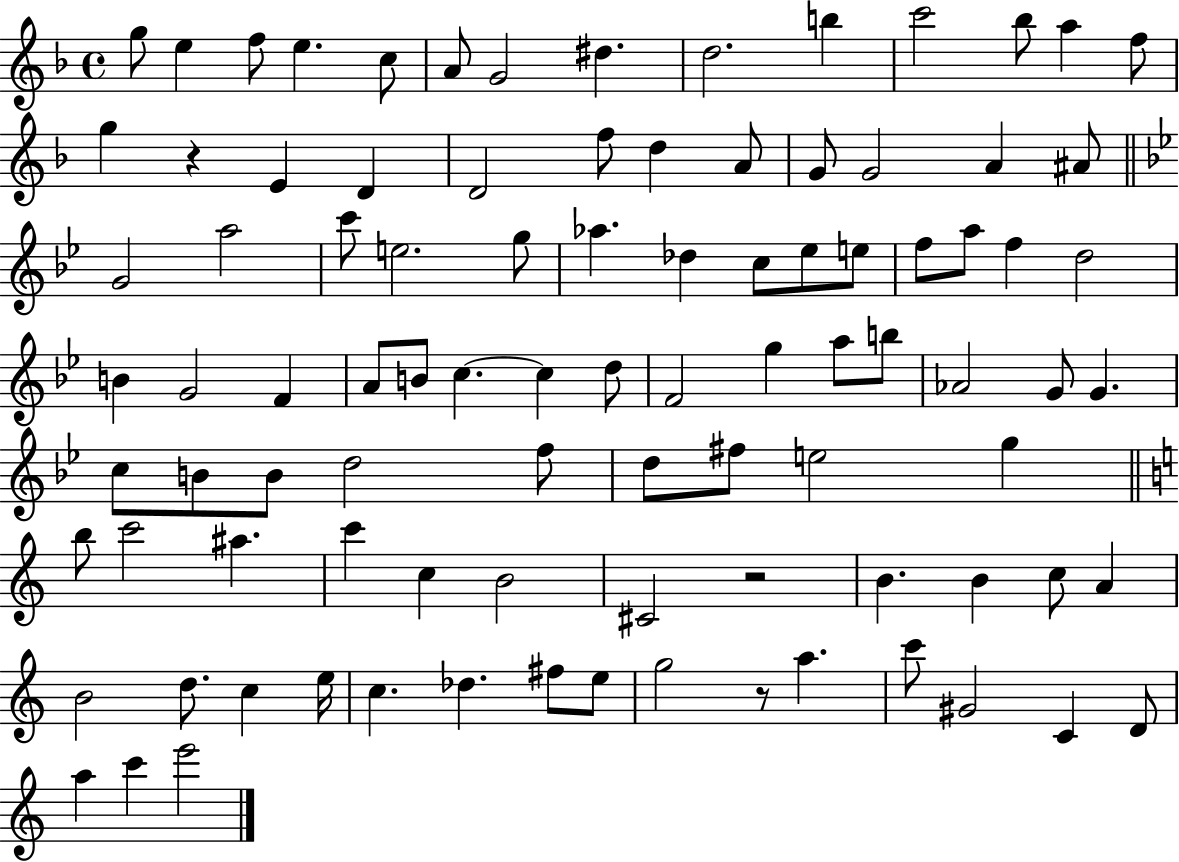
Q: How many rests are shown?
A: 3